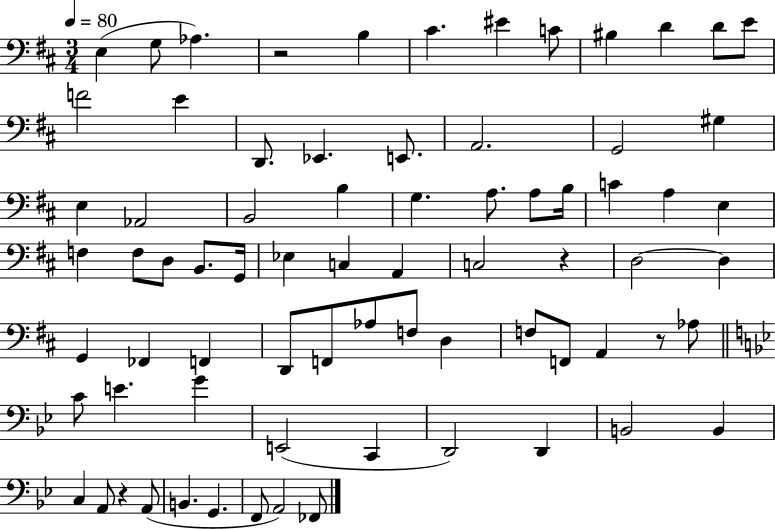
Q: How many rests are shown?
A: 4